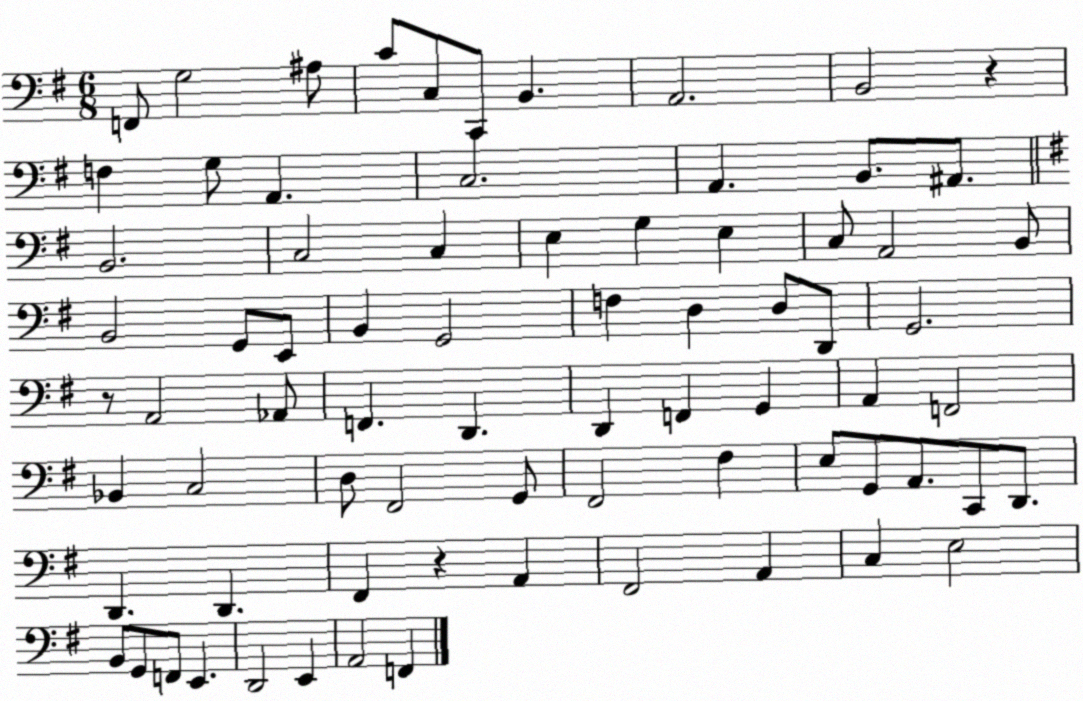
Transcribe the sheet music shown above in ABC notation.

X:1
T:
M:6/8
L:1/8
K:G clef=bass
=F,, G,4 ^A, | C C, C,, B,,3 | A,,6 | B,,4 z2 |
=F,2 G, A,,3 | C,6 | A,,3 B,,3/2 ^A,,3/2 ||
K:Em clef=bass
B,,6 | C,4 C,2 | E,2 G,2 E,2 | C, A,,4 B,, |
B,,4 G,, E,, | B,,2 G,,4 | =F,2 D,2 D, D,, | G,,6 |
z A,,4 _A,, | =F,,3 D,,3 | D,,2 =F,,2 G,,2 | A,,2 =F,,4 |
_B,,2 C,4 | D, F,,4 G,, | F,,4 F,2 | E, G,, A,,3/2 C,, D,,3/2 |
D,,3 D,,3 | F,,2 z2 A,,2 | F,,4 A,,2 | C,2 E,4 |
B,, G,, =F,, E,,3 | D,,4 E,,2 | A,,4 =F,,2 |]